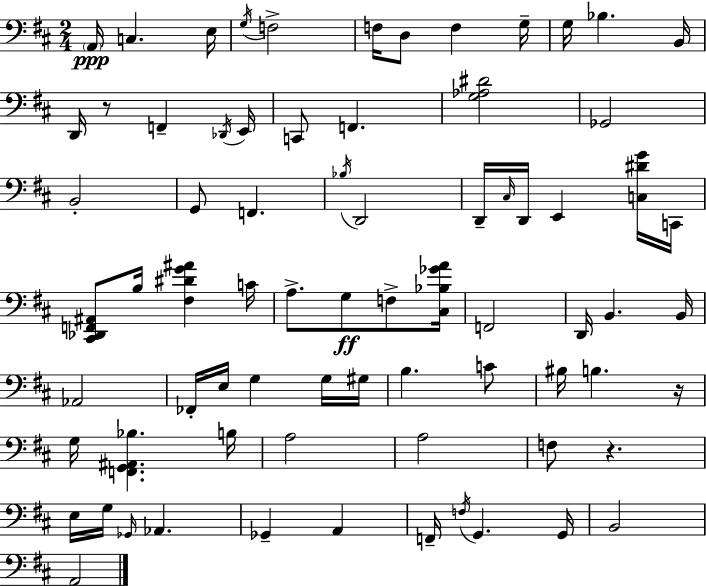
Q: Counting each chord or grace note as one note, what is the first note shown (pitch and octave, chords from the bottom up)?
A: A2